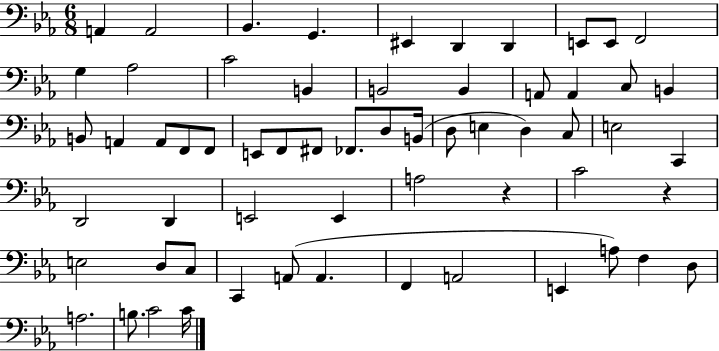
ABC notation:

X:1
T:
M:6/8
L:1/8
K:Eb clef=bass
=A,,2 =A,,4 | B,,3 G,,3 | ^E,,2 D,,2 D,,2 | =E,, =E,, F,,4 |
G,2 A,4 | C4 =B,,2 | =B,,4 =B,,2 | =A,, =A,,2 C, =B,,2 |
=B,, =A,,2 =A,, F,, F,, | =E,, F,, ^F,, _F,,3/2 D, (=B,,/2 | D, =E,2 D,2) C, | =E,4 C,,2 |
D,,4 D,,2 | =E,,4 =E,,2 | =A,4 z2 | C4 z2 |
=E,4 D, C, | C,,2 (=A,, =A,,3 | F,,2 =A,,4 | =E,,2 =A,) F,2 D, |
=A,6 | =B,3/2 C4 C/2 |]